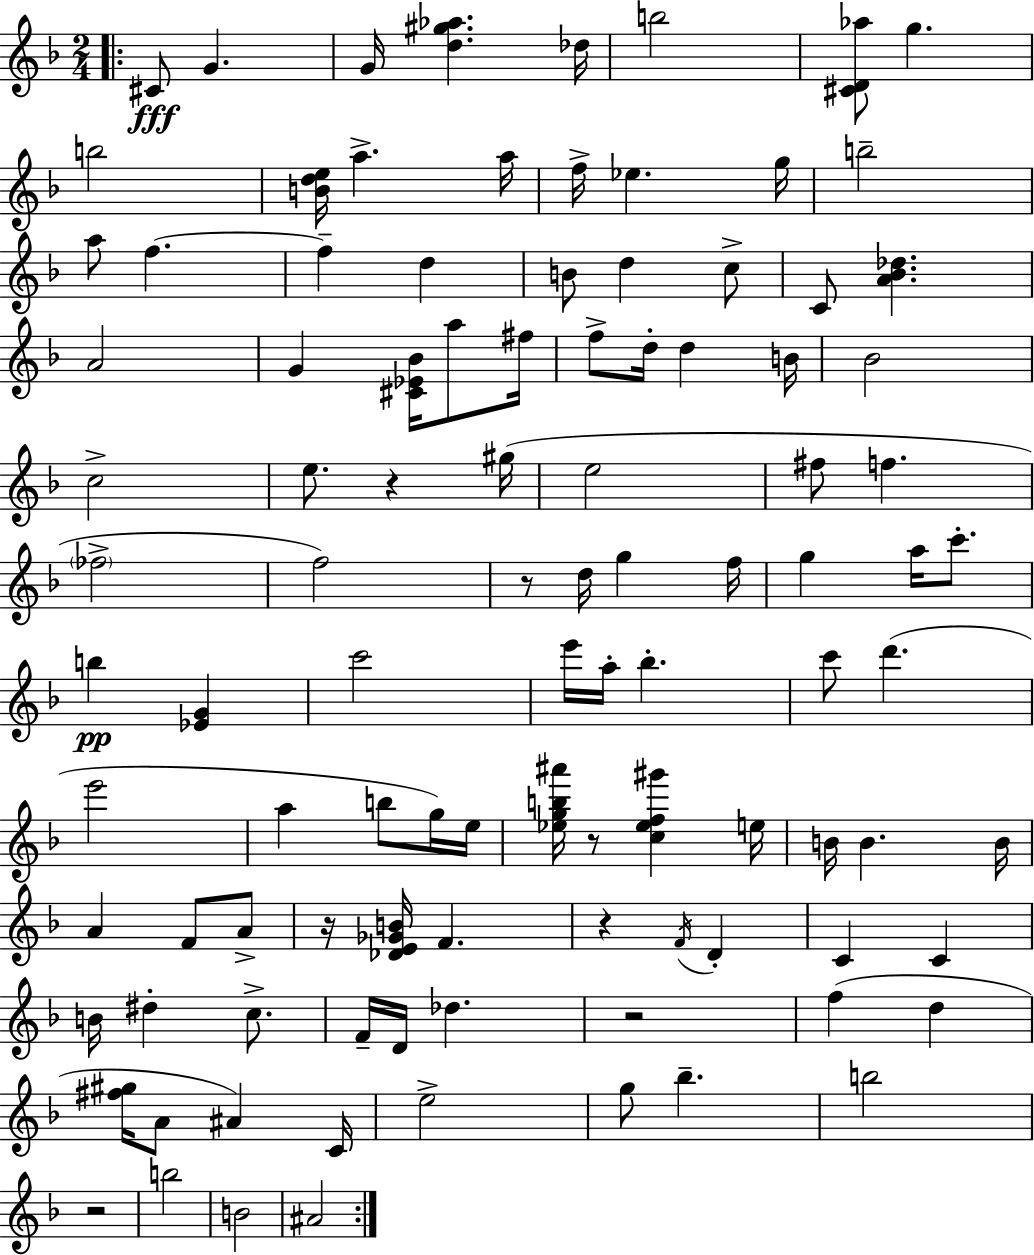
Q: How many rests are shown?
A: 7